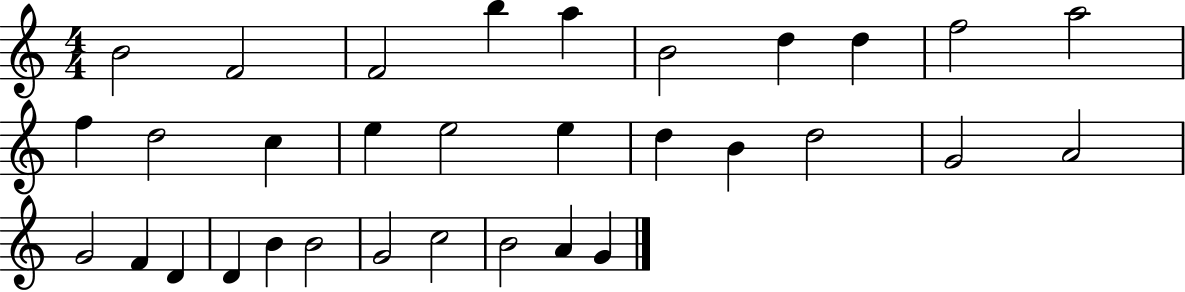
{
  \clef treble
  \numericTimeSignature
  \time 4/4
  \key c \major
  b'2 f'2 | f'2 b''4 a''4 | b'2 d''4 d''4 | f''2 a''2 | \break f''4 d''2 c''4 | e''4 e''2 e''4 | d''4 b'4 d''2 | g'2 a'2 | \break g'2 f'4 d'4 | d'4 b'4 b'2 | g'2 c''2 | b'2 a'4 g'4 | \break \bar "|."
}